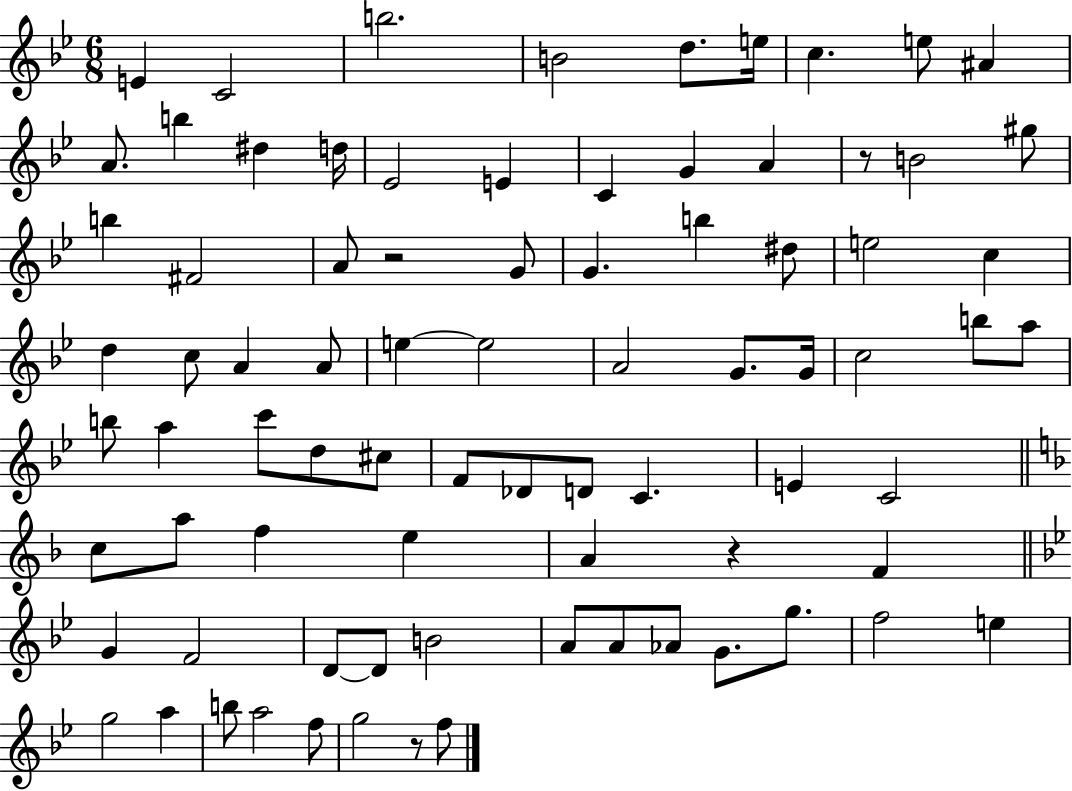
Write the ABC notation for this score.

X:1
T:
M:6/8
L:1/8
K:Bb
=E2 C4 | =b6 | =B4 d3/2 =e/2 | c3 =e ^A2 |
A3/2 =b2 ^d2 =d/2 | E4 =E2 | C2 G2 A2 | z =B4 ^g |
=b2 ^F4 | A z4 G | G3 =b2 ^d | =e4 c2 |
d2 c A2 A | =e2- =e4 | A4 G3/2 G/2 | c4 =b a |
=b a2 c' d ^c | F _D =D C3 | =E2 C4 ||
K:F
c a f2 e2 | A2 z2 F2 ||
K:Gm
G2 F4 | D- D =B4 | A A _A G3/2 g3/2 | f4 =e2 |
g4 a2 | =b a4 f | g4 z f |]